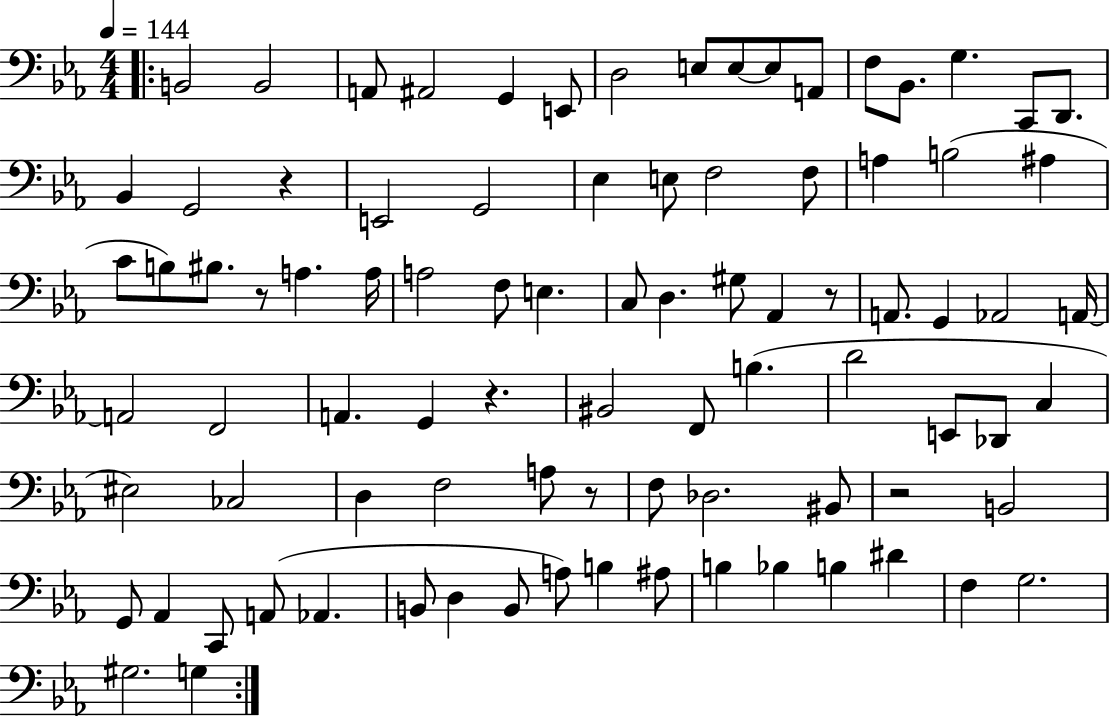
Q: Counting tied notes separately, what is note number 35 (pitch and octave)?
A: E3